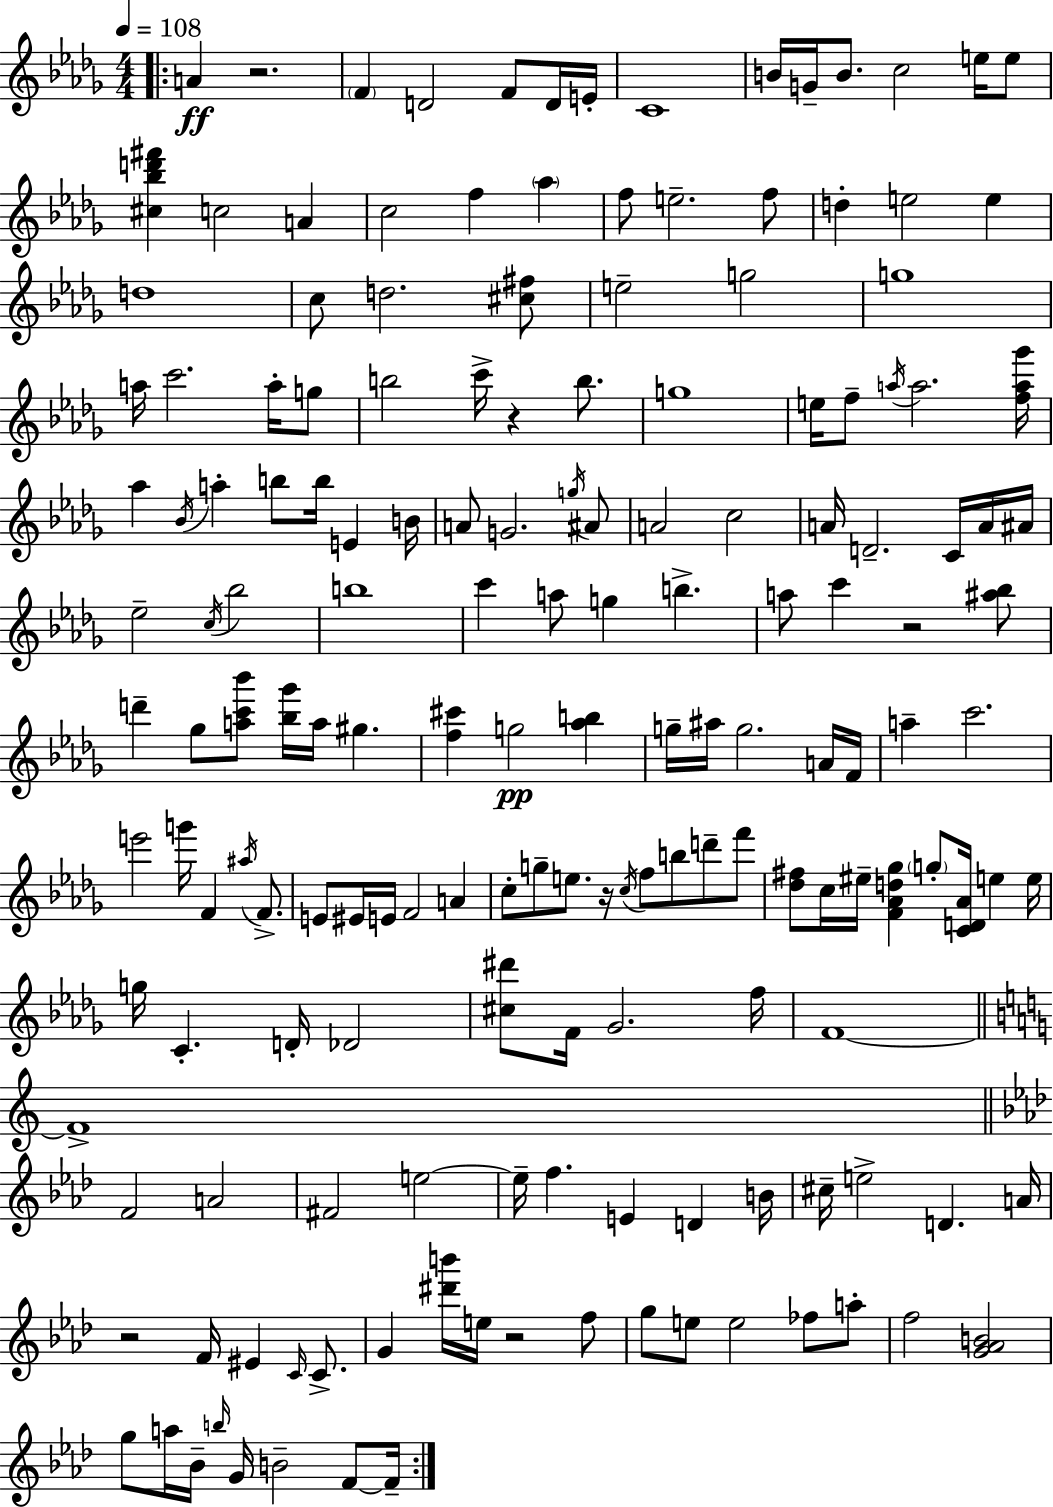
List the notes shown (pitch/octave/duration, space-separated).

A4/q R/h. F4/q D4/h F4/e D4/s E4/s C4/w B4/s G4/s B4/e. C5/h E5/s E5/e [C#5,Bb5,D6,F#6]/q C5/h A4/q C5/h F5/q Ab5/q F5/e E5/h. F5/e D5/q E5/h E5/q D5/w C5/e D5/h. [C#5,F#5]/e E5/h G5/h G5/w A5/s C6/h. A5/s G5/e B5/h C6/s R/q B5/e. G5/w E5/s F5/e {A5/s} A5/h. [F5,A5,Gb6]/s Ab5/q {Bb4/s} A5/q B5/e B5/s E4/q B4/s A4/e G4/h. {G5/s} A#4/e A4/h C5/h A4/s D4/h. C4/s A4/s A#4/s Eb5/h {C5/s} Bb5/h B5/w C6/q A5/e G5/q B5/q. A5/e C6/q R/h [A#5,Bb5]/e D6/q Gb5/e [A5,C6,Bb6]/e [Bb5,Gb6]/s A5/s G#5/q. [F5,C#6]/q G5/h [Ab5,B5]/q G5/s A#5/s G5/h. A4/s F4/s A5/q C6/h. E6/h G6/s F4/q {A#5/s} F4/e. E4/e E#4/s E4/s F4/h A4/q C5/e G5/e E5/e. R/s {C5/s} F5/e B5/e D6/e F6/e [Db5,F#5]/e C5/s E#5/s [F4,Ab4,D5,Gb5]/q G5/e [C4,D4,Ab4]/s E5/q E5/s G5/s C4/q. D4/s Db4/h [C#5,D#6]/e F4/s Gb4/h. F5/s F4/w F4/w F4/h A4/h F#4/h E5/h E5/s F5/q. E4/q D4/q B4/s C#5/s E5/h D4/q. A4/s R/h F4/s E#4/q {C4/s} C4/e. G4/q [D#6,B6]/s E5/s R/h F5/e G5/e E5/e E5/h Fb5/e A5/e F5/h [G4,Ab4,B4]/h G5/e A5/s Bb4/s {B5/s} G4/s B4/h F4/e F4/s